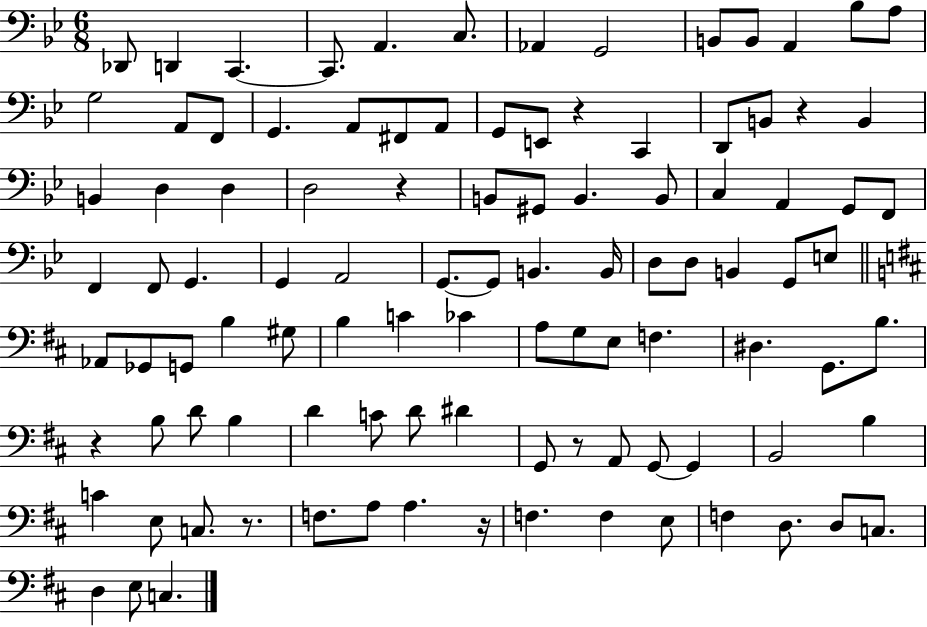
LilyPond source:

{
  \clef bass
  \numericTimeSignature
  \time 6/8
  \key bes \major
  des,8 d,4 c,4.~ | c,8. a,4. c8. | aes,4 g,2 | b,8 b,8 a,4 bes8 a8 | \break g2 a,8 f,8 | g,4. a,8 fis,8 a,8 | g,8 e,8 r4 c,4 | d,8 b,8 r4 b,4 | \break b,4 d4 d4 | d2 r4 | b,8 gis,8 b,4. b,8 | c4 a,4 g,8 f,8 | \break f,4 f,8 g,4. | g,4 a,2 | g,8.~ g,8 b,4. b,16 | d8 d8 b,4 g,8 e8 | \break \bar "||" \break \key b \minor aes,8 ges,8 g,8 b4 gis8 | b4 c'4 ces'4 | a8 g8 e8 f4. | dis4. g,8. b8. | \break r4 b8 d'8 b4 | d'4 c'8 d'8 dis'4 | g,8 r8 a,8 g,8~ g,4 | b,2 b4 | \break c'4 e8 c8. r8. | f8. a8 a4. r16 | f4. f4 e8 | f4 d8. d8 c8. | \break d4 e8 c4. | \bar "|."
}